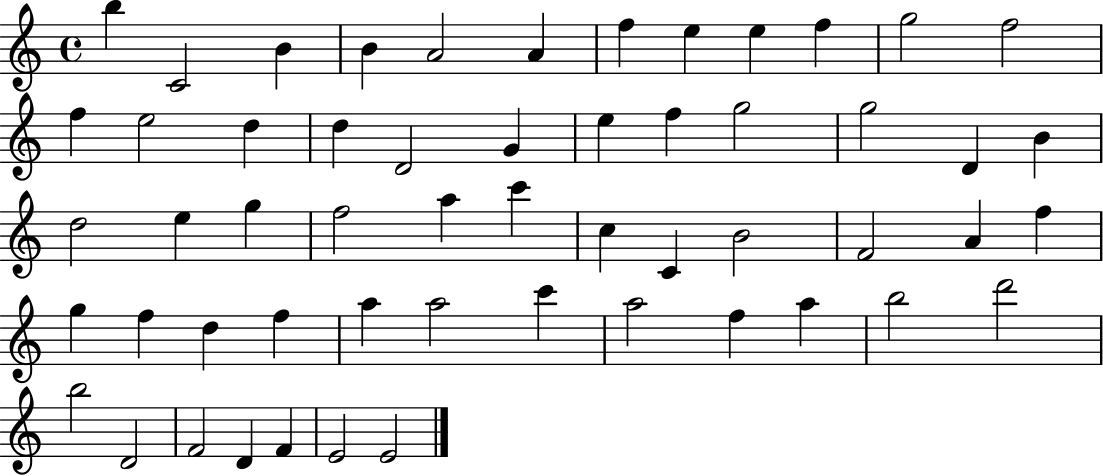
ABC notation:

X:1
T:
M:C
L:1/8
K:C
b2 C4 B2 | B2 A4 A2 | f2 e2 e2 f2 | g4 f4 |
f2 e4 d2 | d2 D4 G2 | e2 f2 g4 | g4 D2 B2 |
d4 e2 g2 | f4 a2 c'2 | c2 C2 B4 | F4 A2 f2 |
g2 f2 d2 f2 | a2 a4 c'2 | a4 f2 a2 | b4 d'4 |
b4 D4 | F4 D2 F2 | E4 E4 |]